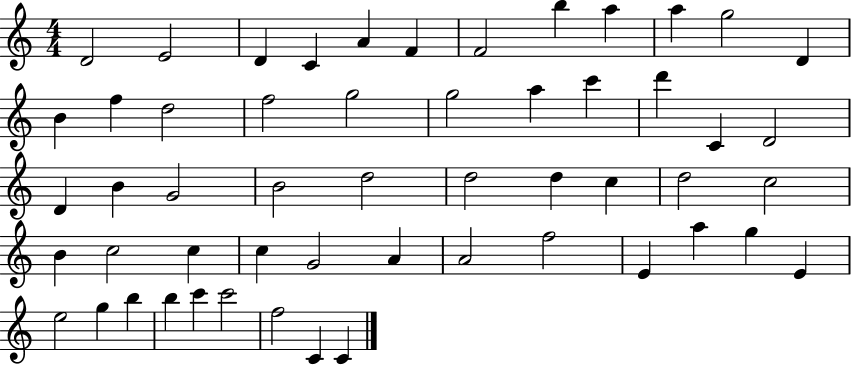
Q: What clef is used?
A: treble